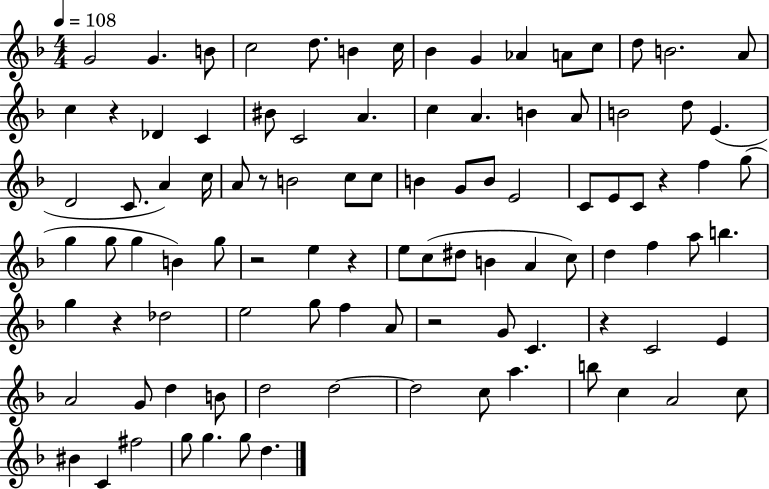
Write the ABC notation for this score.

X:1
T:
M:4/4
L:1/8
Q:1/4=108
K:F
G4 G3 =B | c4 d3/2 =B2 c/2 | B2 G2 _A2 =A c | d =B6 A |
c2 z2 _D2 C2 | ^B C4 A3 | c2 A3 =B2 A | =B4 d (E3 |
D4 C3/2 A2) c/2 | A z =B4 c c | =B2 G =B E4 | C E C z2 f2 (g |
g2 g g2 =B2) g | z4 e2 z2 | e (c ^d =B2 A2 c) | d2 f2 a =b3 |
g2 z2 _d4 | e4 g f2 A | z4 G C3 | z2 C4 E2 |
A4 G d2 =B | d4 d4- | d4 c a3 | =b c2 A4 c |
^B2 C2 ^f4 | g g3 g d3 |]